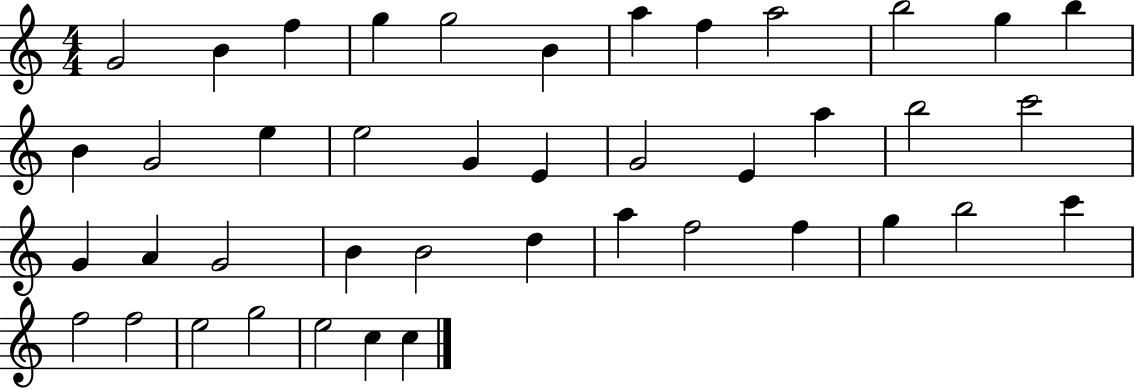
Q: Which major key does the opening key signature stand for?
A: C major